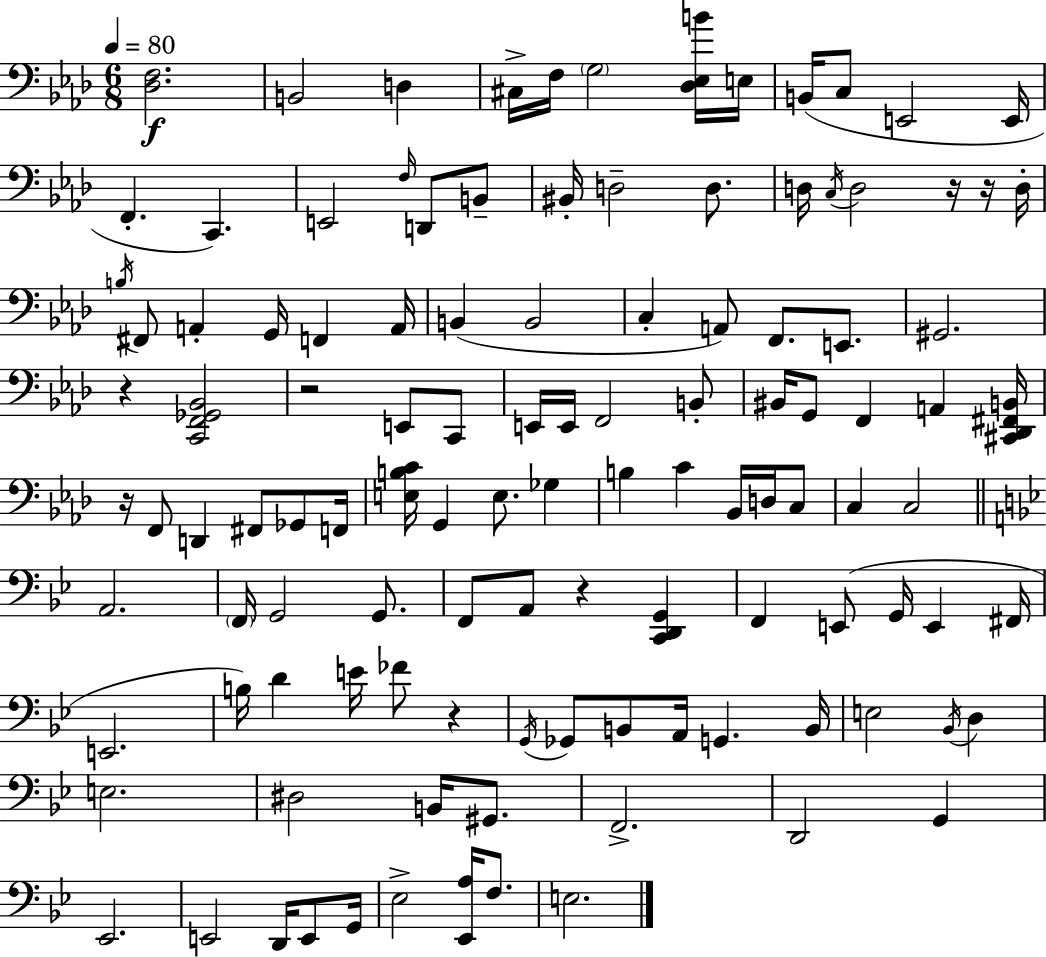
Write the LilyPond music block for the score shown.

{
  \clef bass
  \numericTimeSignature
  \time 6/8
  \key aes \major
  \tempo 4 = 80
  <des f>2.\f | b,2 d4 | cis16-> f16 \parenthesize g2 <des ees b'>16 e16 | b,16( c8 e,2 e,16 | \break f,4.-. c,4.) | e,2 \grace { f16 } d,8 b,8-- | bis,16-. d2-- d8. | d16 \acciaccatura { c16 } d2 r16 r16 d16-. | \break \acciaccatura { b16 } fis,8 a,4-. g,16 f,4 a,16 | b,4( b,2 | c4-. a,8) f,8. e,8. | gis,2. | \break r4 <c, f, ges, bes,>2 | r2 e,8 c,8 | e,16 e,16 f,2 b,8-. | bis,16 g,8 f,4 a,4 <cis, des, fis, b,>16 | \break r16 f,8 d,4 fis,8 ges,8 f,16 | <e b c'>16 g,4 e8. ges4 | b4 c'4 bes,16 d16 c8 | c4 c2 | \break \bar "||" \break \key bes \major a,2. | \parenthesize f,16 g,2 g,8. | f,8 a,8 r4 <c, d, g,>4 | f,4 e,8( g,16 e,4 fis,16 | \break e,2. | b16) d'4 e'16 fes'8 r4 | \acciaccatura { g,16 } ges,8 b,8 a,16 g,4. b,16 | e2 \acciaccatura { bes,16 } d4 | \break e2. | dis2 b,16 gis,8. | f,2.-> | d,2 g,4 | \break ees,2. | e,2 d,16 e,8 g,16 | ees2-> <ees, a>16 f8. | e2. | \break \bar "|."
}